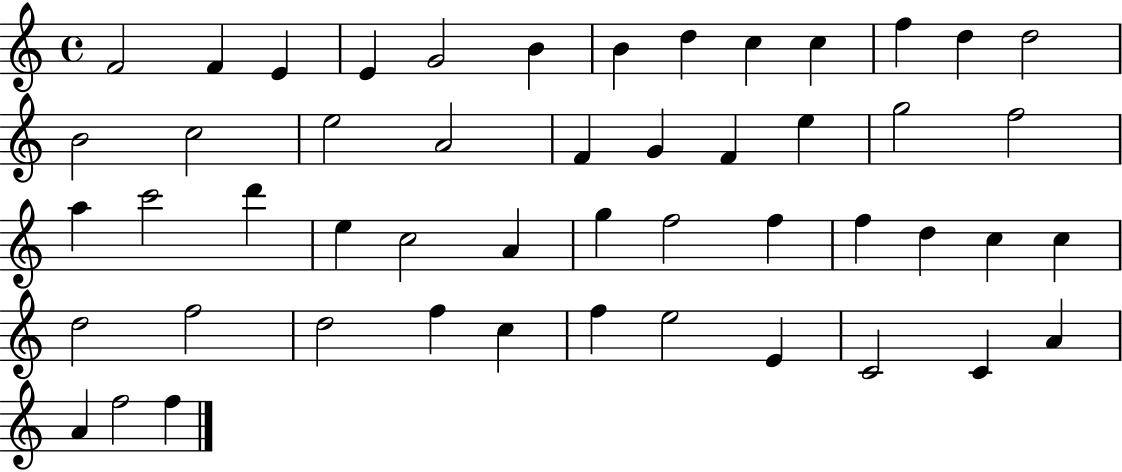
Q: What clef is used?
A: treble